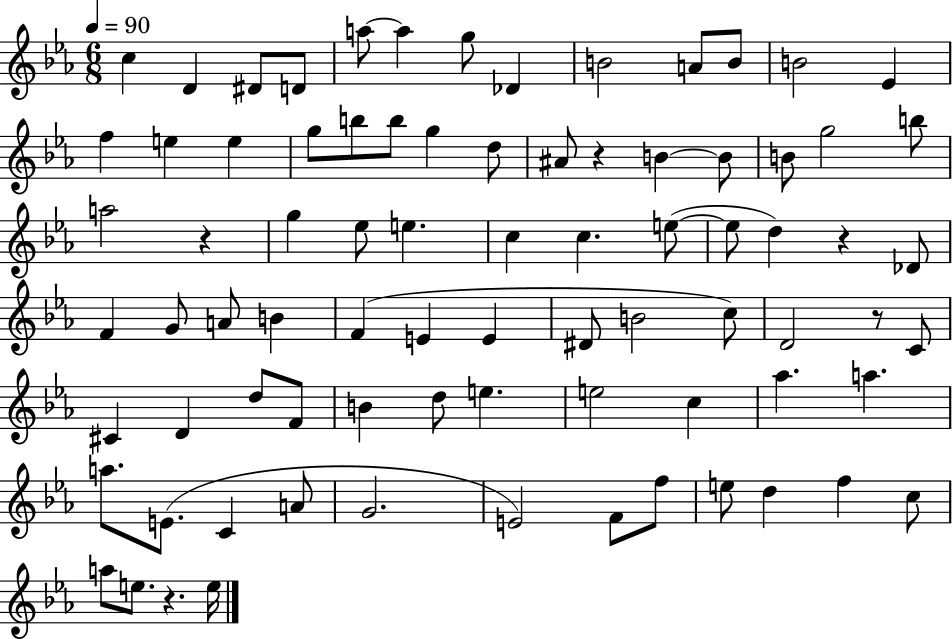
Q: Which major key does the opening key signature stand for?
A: Eb major